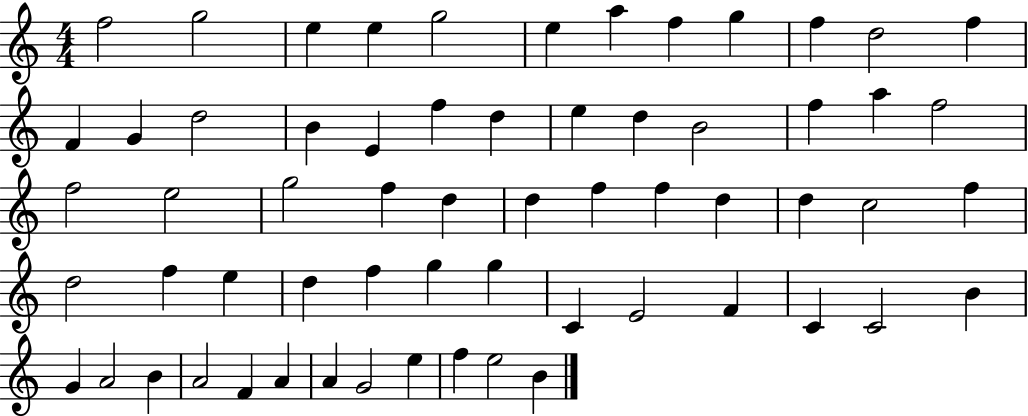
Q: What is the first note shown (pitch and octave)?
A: F5